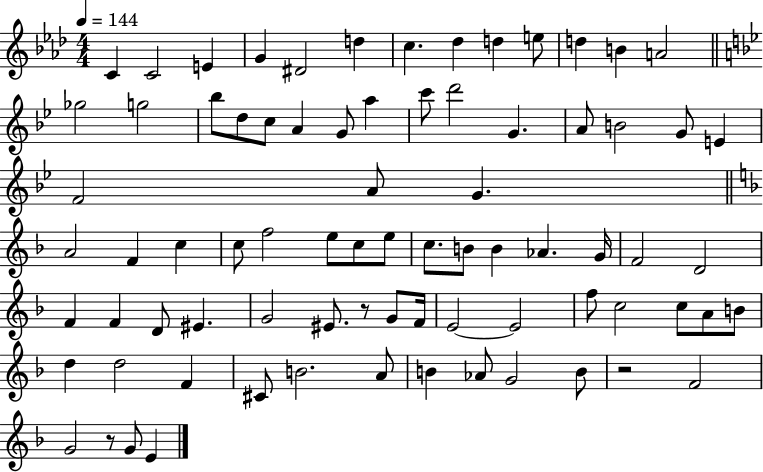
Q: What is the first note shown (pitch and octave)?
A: C4